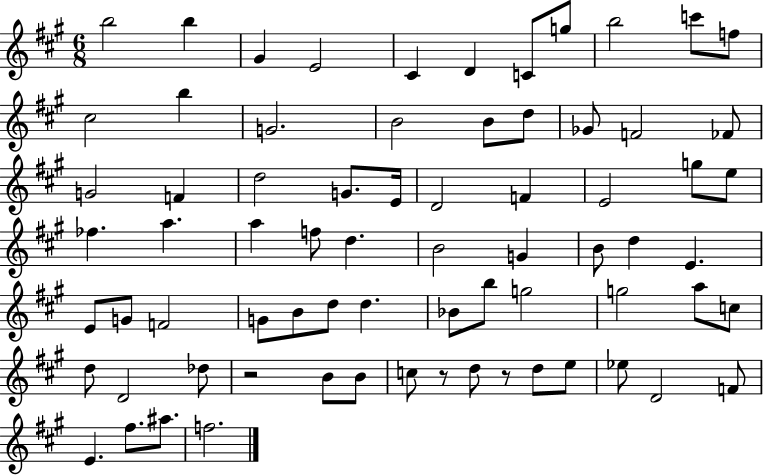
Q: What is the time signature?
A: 6/8